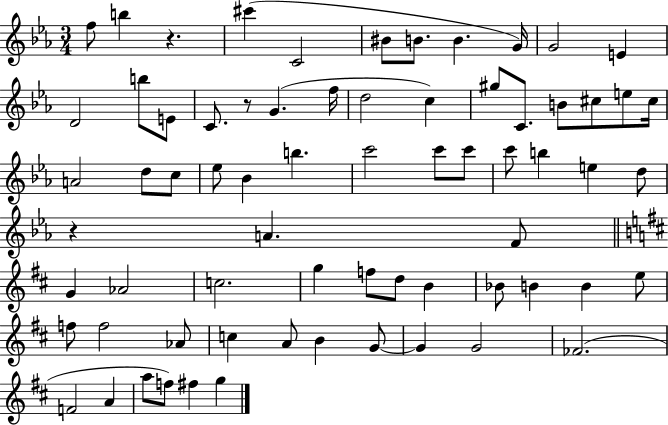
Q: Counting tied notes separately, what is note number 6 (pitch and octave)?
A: B4